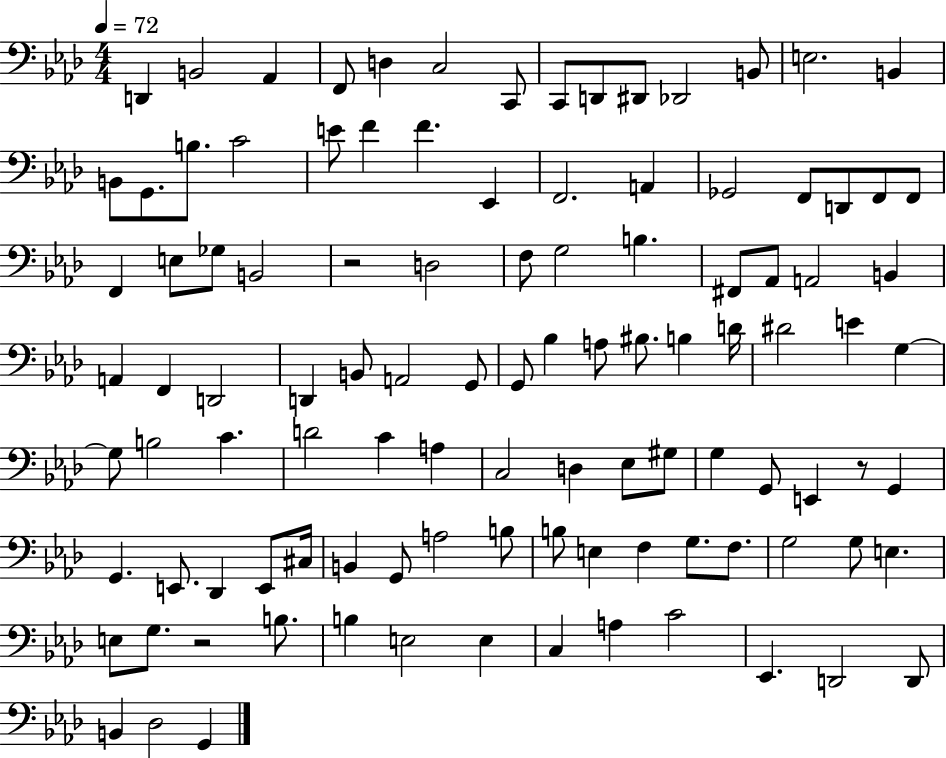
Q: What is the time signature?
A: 4/4